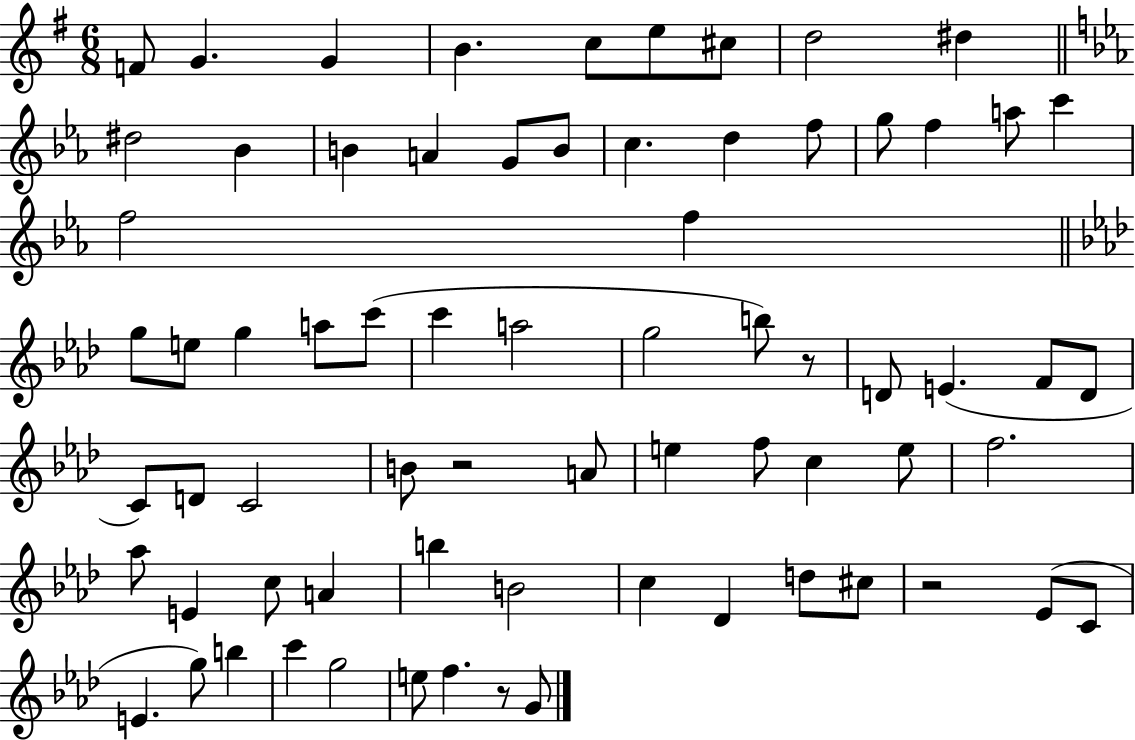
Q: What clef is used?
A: treble